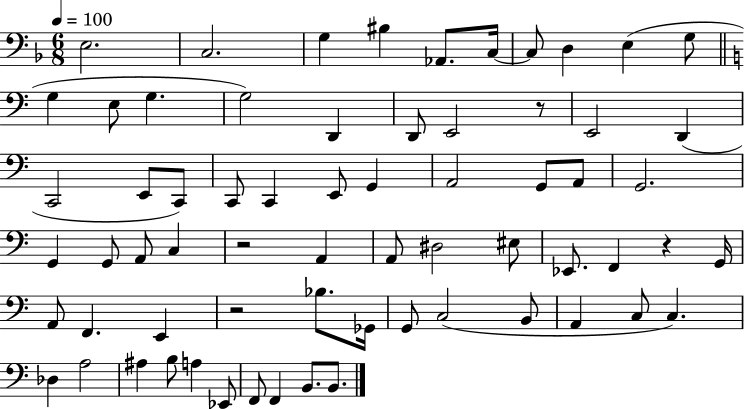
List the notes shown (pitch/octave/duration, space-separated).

E3/h. C3/h. G3/q B#3/q Ab2/e. C3/s C3/e D3/q E3/q G3/e G3/q E3/e G3/q. G3/h D2/q D2/e E2/h R/e E2/h D2/q C2/h E2/e C2/e C2/e C2/q E2/e G2/q A2/h G2/e A2/e G2/h. G2/q G2/e A2/e C3/q R/h A2/q A2/e D#3/h E#3/e Eb2/e. F2/q R/q G2/s A2/e F2/q. E2/q R/h Bb3/e. Gb2/s G2/e C3/h B2/e A2/q C3/e C3/q. Db3/q A3/h A#3/q B3/e A3/q Eb2/e F2/e F2/q B2/e. B2/e.